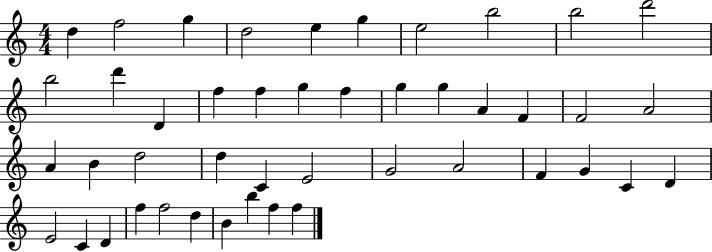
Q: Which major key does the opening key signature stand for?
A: C major